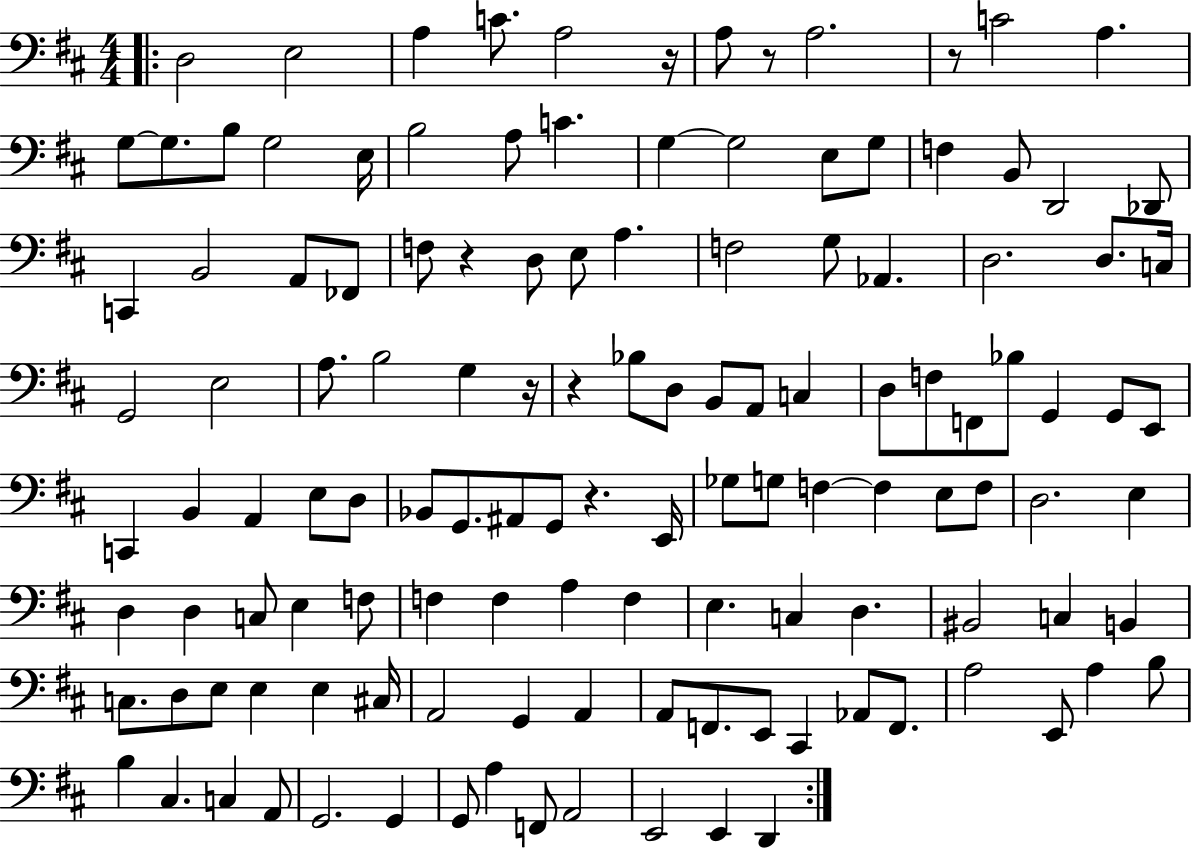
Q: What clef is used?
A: bass